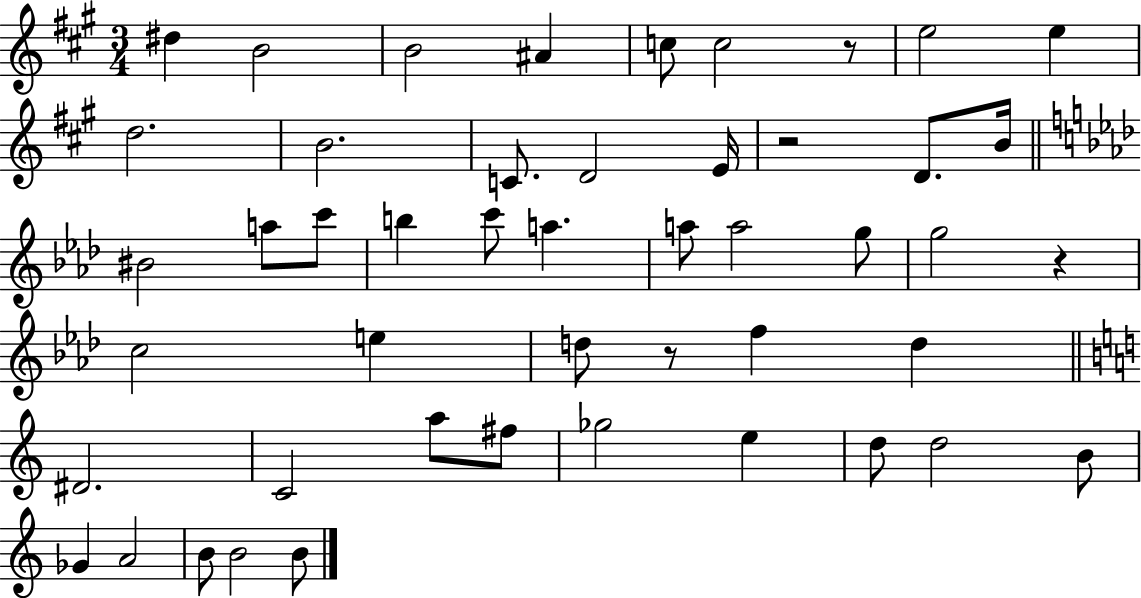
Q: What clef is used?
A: treble